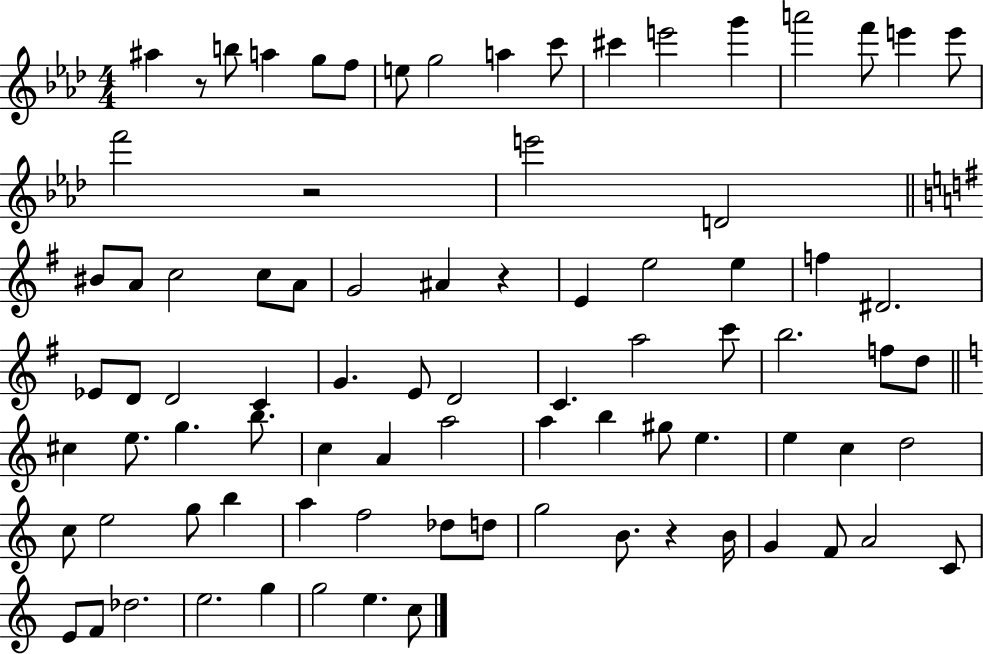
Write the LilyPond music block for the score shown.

{
  \clef treble
  \numericTimeSignature
  \time 4/4
  \key aes \major
  ais''4 r8 b''8 a''4 g''8 f''8 | e''8 g''2 a''4 c'''8 | cis'''4 e'''2 g'''4 | a'''2 f'''8 e'''4 e'''8 | \break f'''2 r2 | e'''2 d'2 | \bar "||" \break \key e \minor bis'8 a'8 c''2 c''8 a'8 | g'2 ais'4 r4 | e'4 e''2 e''4 | f''4 dis'2. | \break ees'8 d'8 d'2 c'4 | g'4. e'8 d'2 | c'4. a''2 c'''8 | b''2. f''8 d''8 | \break \bar "||" \break \key c \major cis''4 e''8. g''4. b''8. | c''4 a'4 a''2 | a''4 b''4 gis''8 e''4. | e''4 c''4 d''2 | \break c''8 e''2 g''8 b''4 | a''4 f''2 des''8 d''8 | g''2 b'8. r4 b'16 | g'4 f'8 a'2 c'8 | \break e'8 f'8 des''2. | e''2. g''4 | g''2 e''4. c''8 | \bar "|."
}